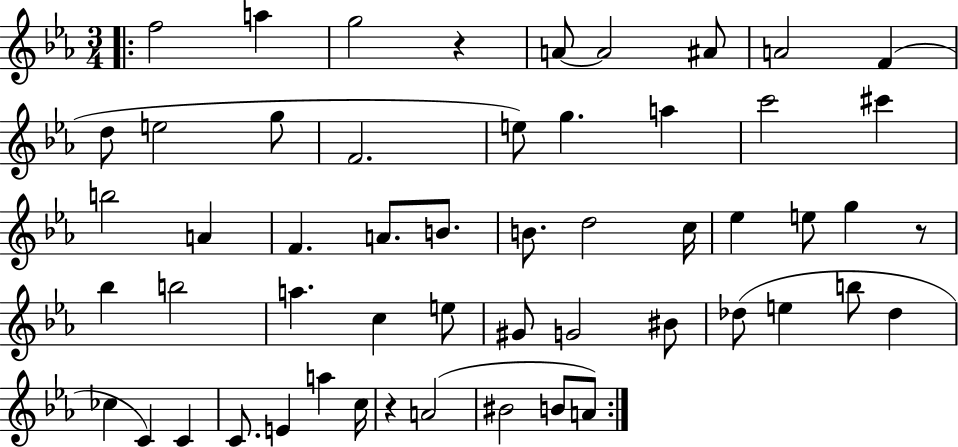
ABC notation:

X:1
T:
M:3/4
L:1/8
K:Eb
|: f4 =a2 | g4 z2 | =A- =A4 ^A | =A4 (F2 |
d =e4 g | F6 | =e) g3 =a2 | c'4 ^c'2 |
=b4 =A2 | F3 =A3/2 =B3/2 | =B3/2 d4 c/2 | e2 =e g2 z |
b2 =b4 | =a3 c2 =e | ^G =G4 ^B | (_d =e2 =b _d2 |
_c2 =C2) =C2 | C3/2 =E2 =a2 c/2 | z2 (=A4 | ^B4 =B =A) :|